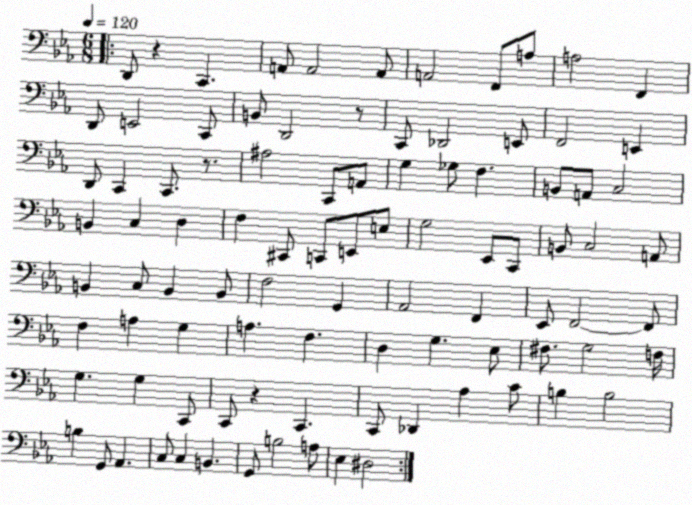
X:1
T:
M:6/8
L:1/8
Q:1/4=120
K:Eb clef=bass
|: D,, z2 C,,3 | =A,, =A,,4 =A,, | =A,,4 F,, =A, | =A,4 F,,2 |
D,, =E,,4 C,, | =B,, D,,4 z | C,, _D,,4 =E,, | F,,4 =E,,2 |
D,, C,,2 C,,3/2 z3/2 | ^A,4 C,, =A,, | G,2 _G, F,3 | =B,, =A,, C,4 |
=B,,2 C,2 D,2 | F,2 ^C,, =C,, =E,, =E, | G,4 E,, C,, | =B,, C,4 =A,, |
=B,,2 C, =B,,2 =B,, | F,4 G,,2 | A,,4 F,,2 | E,, F,,4- F,, |
F,2 =A,2 G,2 | =A,3 F,3 | D,2 G,3 E, | ^F,3/2 G,4 =F,/2 |
G,3 G,2 C,, | C,, z2 C,,3 | C,, _D,,2 A,2 C | =B,2 =B,4 |
=B,2 G,, A,,3 | C, C,2 =B,,3 | G,, =B,4 =A, | E,2 ^D,4 :|